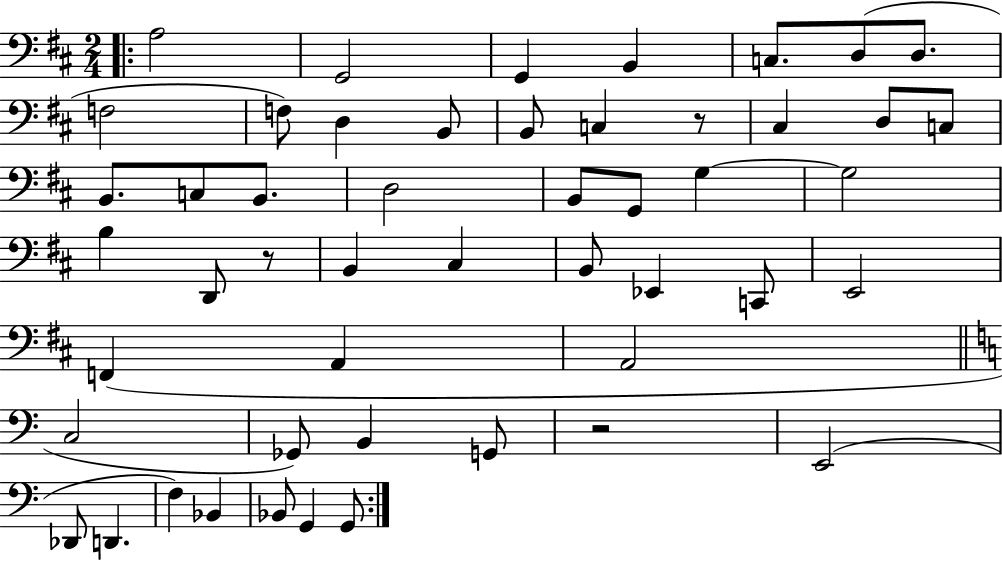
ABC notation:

X:1
T:
M:2/4
L:1/8
K:D clef=bass
|: A,4 | G,,4 | G,,2 B,,2 | =C,3/2 (D, D,3/2 |
=F,4 | =F,) D,2 B,, | B,, =C,2 z | C,2 D, =C, |
B,,3/2 =C, B,,3/2 | D,4 | B,, G,, G,2- | G,4 |
B,2 D,, z | B,,2 C,2 | B,, _E,,2 =C,, | E,,4 |
(=F,,2 A,,2 | A,,4 ||
K:C clef=bass
C,4 | _G,,) B,,2 =G,, | z4 | (E,,4 |
_D,, =D,,3 | F,2) _B,,2 | _B,, G,,2 G,, :|